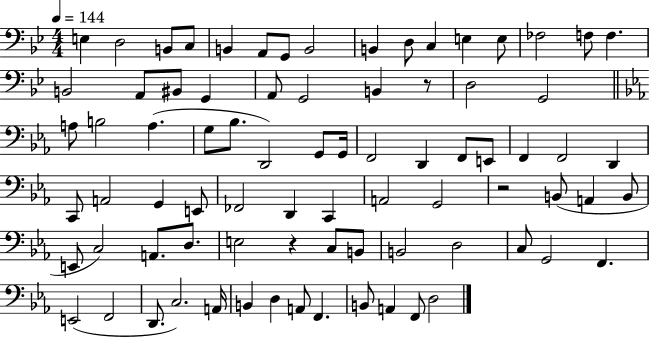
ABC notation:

X:1
T:
M:4/4
L:1/8
Q:1/4=144
K:Bb clef=bass
=E,2 D,4 =B,, C, | =B,,2 A,, G,, =B,,4 | =B,,2 D, C,2 =E,2 =E, | _F,4 =F, =F,3 |
=B,,4 A,, ^B,, G,,2 | A,, G,,4 =B,,2 z | D,4 G,,4 ||
K:Eb clef=bass
=A, =B,4 (=A,3 | G, B,3/2 D,,4) G,, G,,/2 | F,,4 D,,2 F,, =E,, | F,,2 F,,4 D,,2 |
C,, =A,,4 G,,2 =E,, | _F,,4 D,,2 C,,2 | =A,,4 G,,4 | z4 (=B,, =A,,2 =B,, |
=E,, C,4) =A,,3/2 D,3/2 | =E,4 z2 C, =B,, | =B,,4 D,4 | C, G,,4 F,,3 |
(=E,,4 F,,4 | D,,3/2 C,6) =A,,/2 | =B,,2 D,2 =A,, F,,3 | =B,, =A,,2 F,, D,4 |]